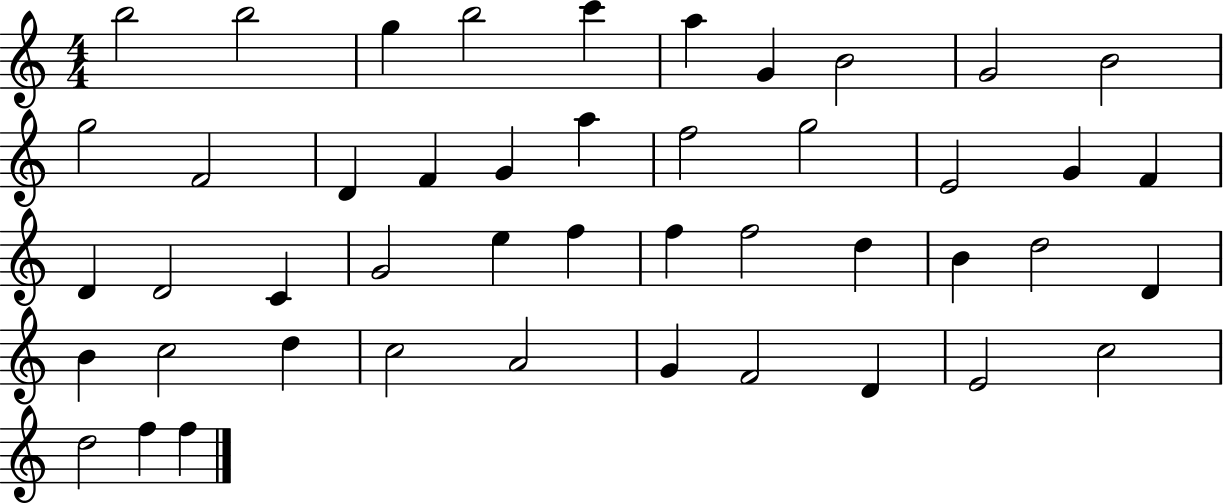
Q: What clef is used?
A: treble